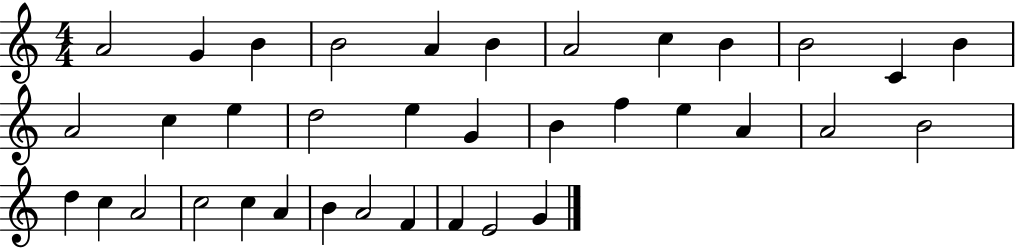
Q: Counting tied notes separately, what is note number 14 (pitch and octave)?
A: C5